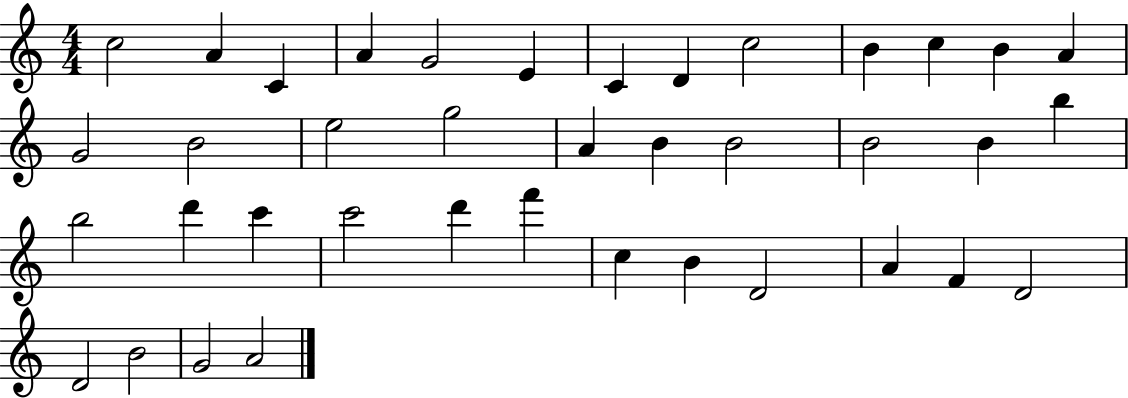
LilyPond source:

{
  \clef treble
  \numericTimeSignature
  \time 4/4
  \key c \major
  c''2 a'4 c'4 | a'4 g'2 e'4 | c'4 d'4 c''2 | b'4 c''4 b'4 a'4 | \break g'2 b'2 | e''2 g''2 | a'4 b'4 b'2 | b'2 b'4 b''4 | \break b''2 d'''4 c'''4 | c'''2 d'''4 f'''4 | c''4 b'4 d'2 | a'4 f'4 d'2 | \break d'2 b'2 | g'2 a'2 | \bar "|."
}